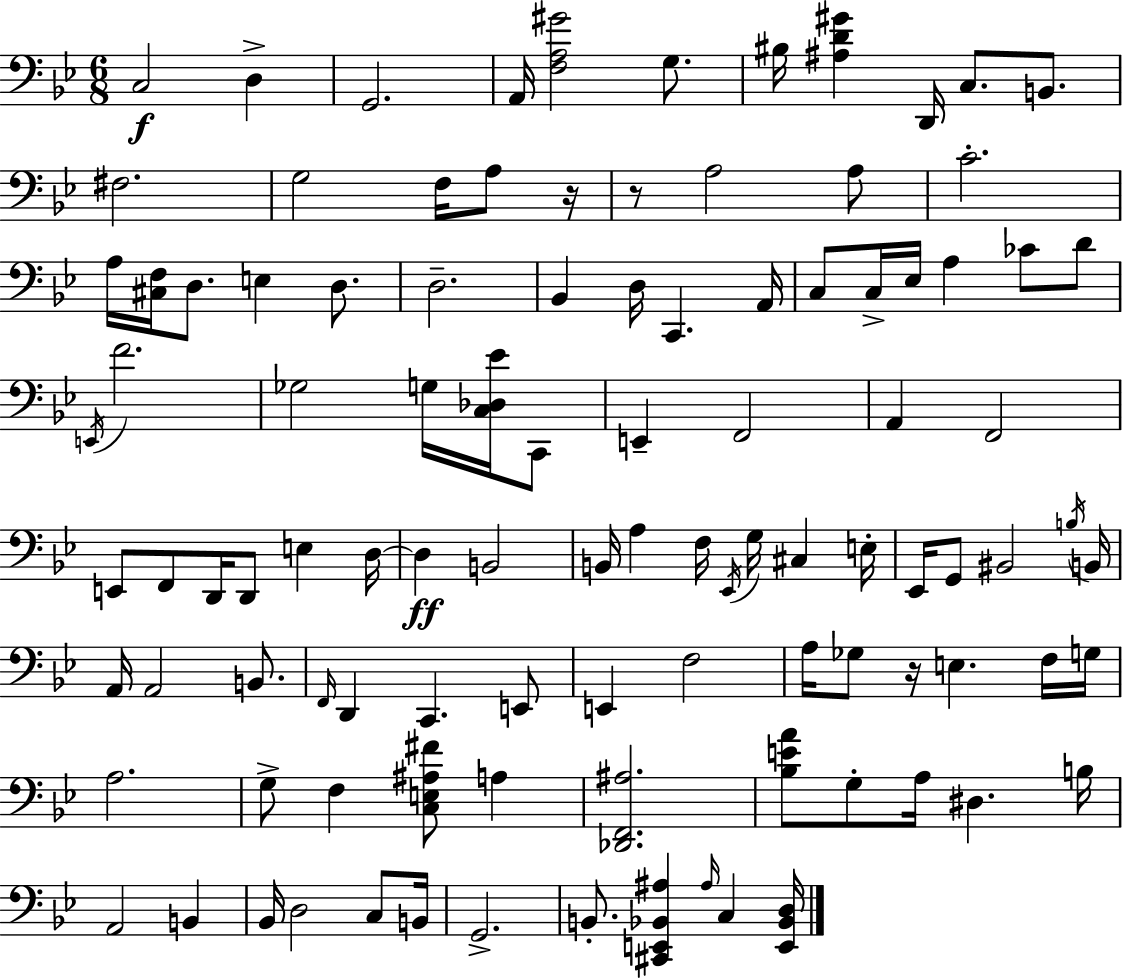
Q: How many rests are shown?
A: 3